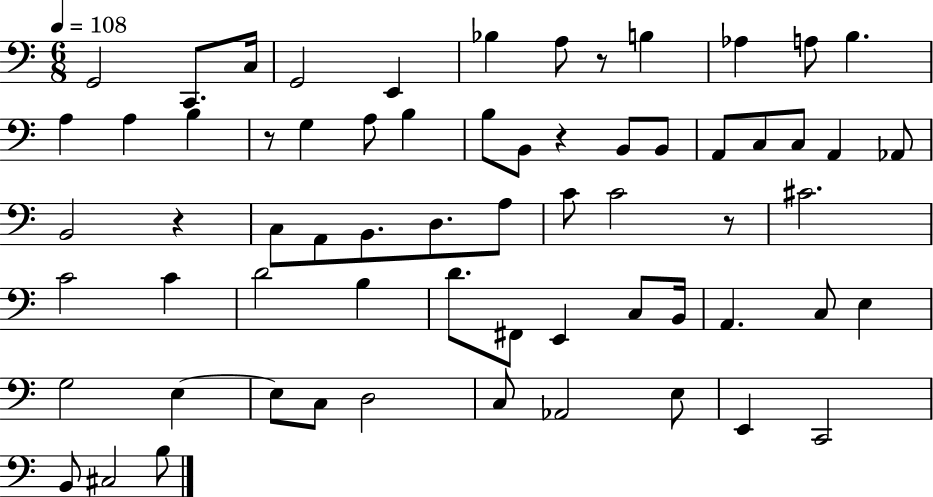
X:1
T:
M:6/8
L:1/8
Q:1/4=108
K:C clef=bass
G,,4 C,,3/2 C,/2 | G,,4 E,,2 | _B,2 A, z =B,2 | _A,2 =A, B,3 |
A,2 A,2 B,2 | z G,2 A, B,2 | B, B,, z2 B,, B,, | A,, C, C, A,,2 _A,, |
B,,4 z2 | C, A,, B,,3/2 D,3/2 A, | C C4 z | ^C6 |
C4 C2 | D4 B,2 | D3/2 ^F,, E,,2 C, B,,/2 | A,,3 C, E,2 |
G,4 E,2- | E, C, D,4 | C, _A,,4 E, | E,,2 C,,4 |
B,, ^C,4 B, |]